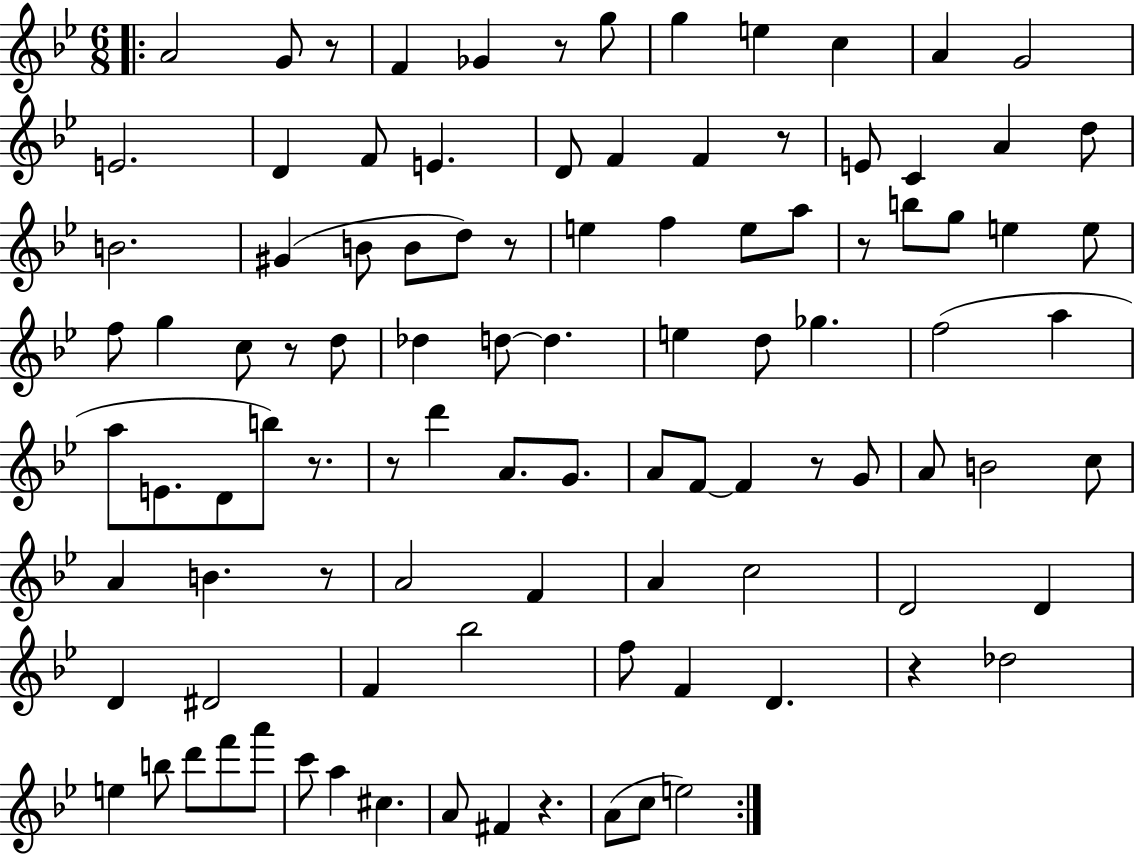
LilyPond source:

{
  \clef treble
  \numericTimeSignature
  \time 6/8
  \key bes \major
  \repeat volta 2 { \bar ".|:" a'2 g'8 r8 | f'4 ges'4 r8 g''8 | g''4 e''4 c''4 | a'4 g'2 | \break e'2. | d'4 f'8 e'4. | d'8 f'4 f'4 r8 | e'8 c'4 a'4 d''8 | \break b'2. | gis'4( b'8 b'8 d''8) r8 | e''4 f''4 e''8 a''8 | r8 b''8 g''8 e''4 e''8 | \break f''8 g''4 c''8 r8 d''8 | des''4 d''8~ d''4. | e''4 d''8 ges''4. | f''2( a''4 | \break a''8 e'8. d'8 b''8) r8. | r8 d'''4 a'8. g'8. | a'8 f'8~ f'4 r8 g'8 | a'8 b'2 c''8 | \break a'4 b'4. r8 | a'2 f'4 | a'4 c''2 | d'2 d'4 | \break d'4 dis'2 | f'4 bes''2 | f''8 f'4 d'4. | r4 des''2 | \break e''4 b''8 d'''8 f'''8 a'''8 | c'''8 a''4 cis''4. | a'8 fis'4 r4. | a'8( c''8 e''2) | \break }
}